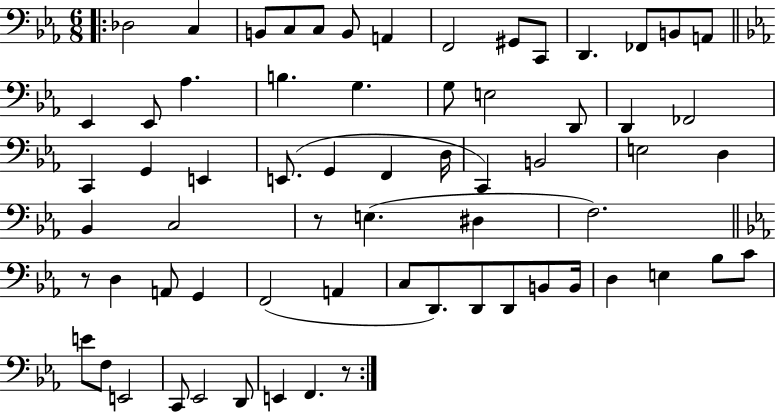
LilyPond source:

{
  \clef bass
  \numericTimeSignature
  \time 6/8
  \key ees \major
  \repeat volta 2 { \bar ".|:" des2 c4 | b,8 c8 c8 b,8 a,4 | f,2 gis,8 c,8 | d,4. fes,8 b,8 a,8 | \break \bar "||" \break \key c \minor ees,4 ees,8 aes4. | b4. g4. | g8 e2 d,8 | d,4 fes,2 | \break c,4 g,4 e,4 | e,8.( g,4 f,4 d16 | c,4) b,2 | e2 d4 | \break bes,4 c2 | r8 e4.( dis4 | f2.) | \bar "||" \break \key c \minor r8 d4 a,8 g,4 | f,2( a,4 | c8 d,8.) d,8 d,8 b,8 b,16 | d4 e4 bes8 c'8 | \break e'8 f8 e,2 | c,8 ees,2 d,8 | e,4 f,4. r8 | }
}